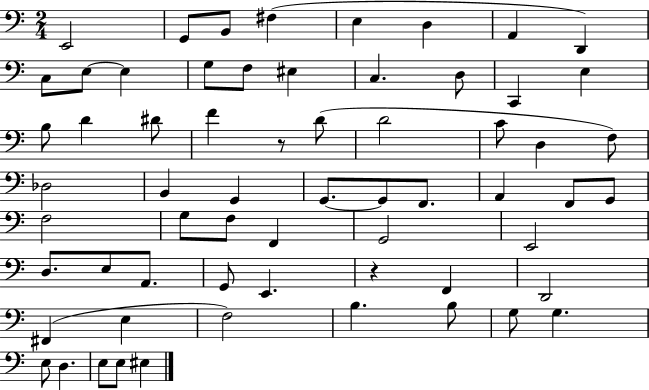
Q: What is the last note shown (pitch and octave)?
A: E#3